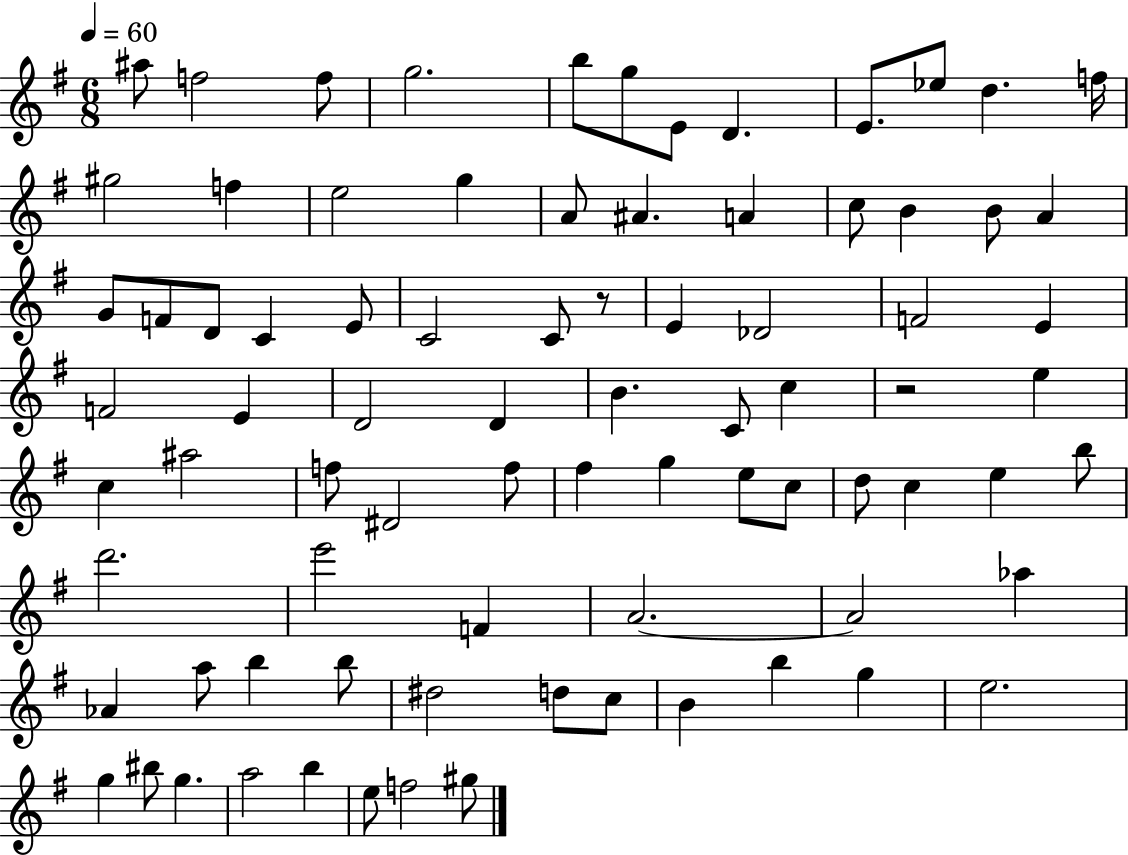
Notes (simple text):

A#5/e F5/h F5/e G5/h. B5/e G5/e E4/e D4/q. E4/e. Eb5/e D5/q. F5/s G#5/h F5/q E5/h G5/q A4/e A#4/q. A4/q C5/e B4/q B4/e A4/q G4/e F4/e D4/e C4/q E4/e C4/h C4/e R/e E4/q Db4/h F4/h E4/q F4/h E4/q D4/h D4/q B4/q. C4/e C5/q R/h E5/q C5/q A#5/h F5/e D#4/h F5/e F#5/q G5/q E5/e C5/e D5/e C5/q E5/q B5/e D6/h. E6/h F4/q A4/h. A4/h Ab5/q Ab4/q A5/e B5/q B5/e D#5/h D5/e C5/e B4/q B5/q G5/q E5/h. G5/q B#5/e G5/q. A5/h B5/q E5/e F5/h G#5/e